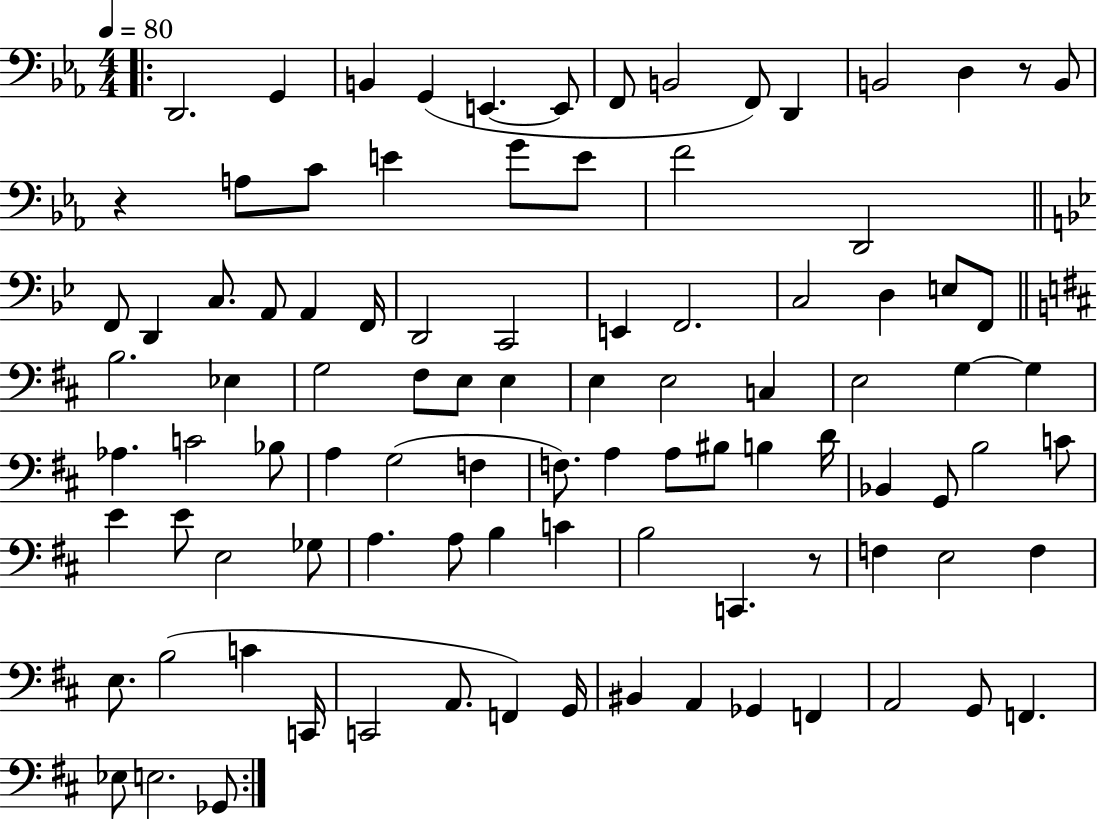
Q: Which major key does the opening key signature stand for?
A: Eb major